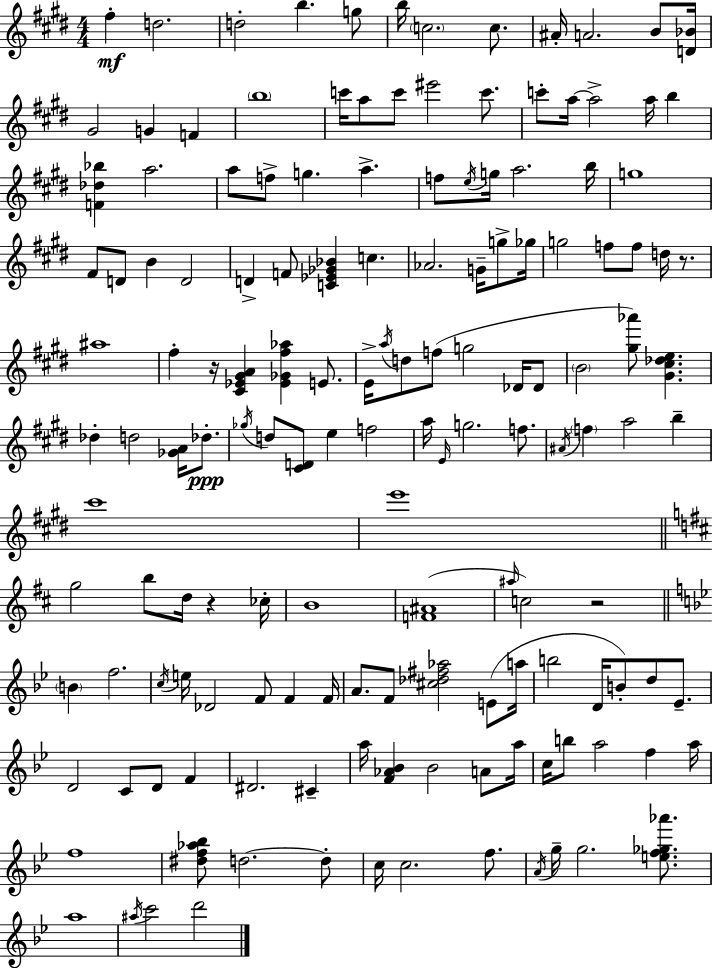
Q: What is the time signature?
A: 4/4